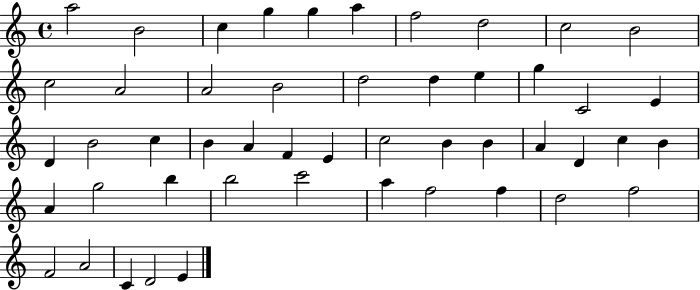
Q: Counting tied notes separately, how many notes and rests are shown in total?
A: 49